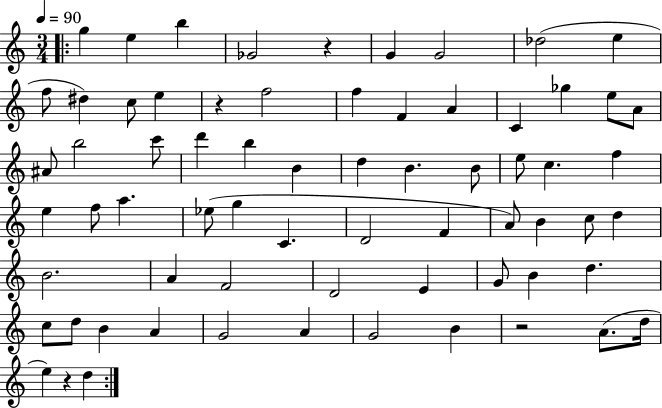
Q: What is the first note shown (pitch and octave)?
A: G5